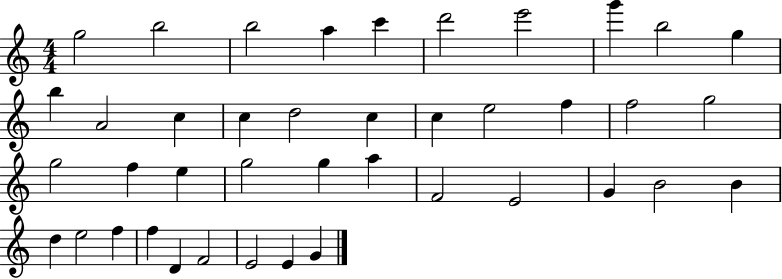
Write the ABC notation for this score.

X:1
T:
M:4/4
L:1/8
K:C
g4 b4 | b4 a2 c'2 | d'4 e'4 | g'2 b4 g2 |
b2 A4 c2 | c2 d4 c2 | c2 e4 f2 | f4 g4 |
g4 f2 e2 | g4 g2 a2 | F4 E4 | G2 B4 B2 |
d2 e4 f2 | f2 D2 F4 | E4 E2 G2 |]